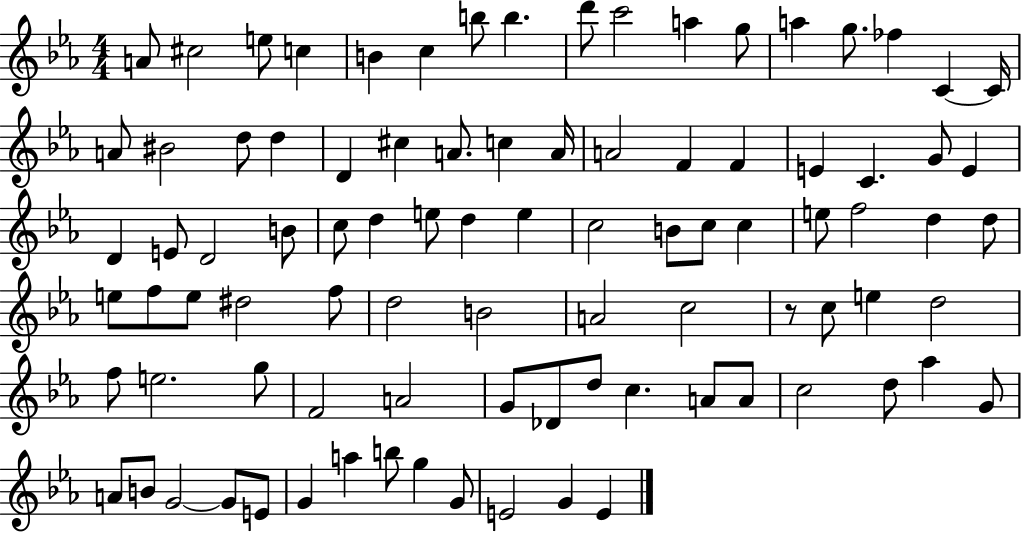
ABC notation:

X:1
T:
M:4/4
L:1/8
K:Eb
=A ^c4 =e =c2 | =B2 c2 =b =b3 | d' c'4 =a2 g | =a2 g3/2 _f2 C2- C/2 |
=A ^B4 d d2 | D2 ^c2 =A3/2 =c2 =A/2 | =A4 F2 F2 | =E2 C3 G =E2 |
D2 =E D4 =B | c d2 =e d2 =e2 | c4 =B c c2 | =e f4 d2 d |
=e f =e ^d4 f | d4 =B4 | =A4 c4 | z c =e2 d4 |
f =e6 g | F4 =A4 | G _D =d c3 =A =A | c4 d a2 G |
=A =B G4- G =E | G2 =a2 =b g2 G | =E4 G2 =E2 |]